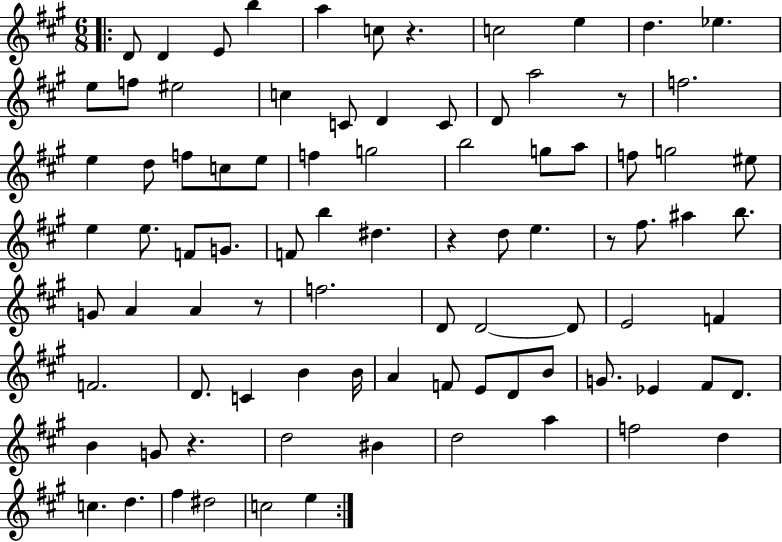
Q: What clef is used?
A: treble